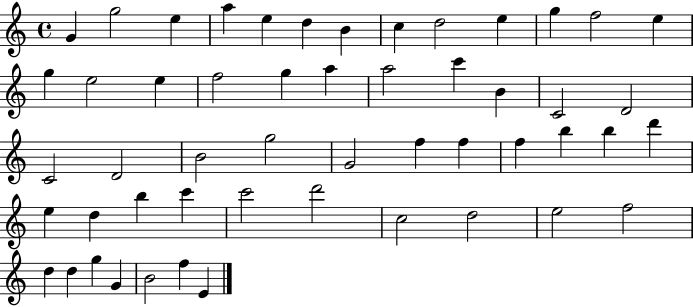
G4/q G5/h E5/q A5/q E5/q D5/q B4/q C5/q D5/h E5/q G5/q F5/h E5/q G5/q E5/h E5/q F5/h G5/q A5/q A5/h C6/q B4/q C4/h D4/h C4/h D4/h B4/h G5/h G4/h F5/q F5/q F5/q B5/q B5/q D6/q E5/q D5/q B5/q C6/q C6/h D6/h C5/h D5/h E5/h F5/h D5/q D5/q G5/q G4/q B4/h F5/q E4/q